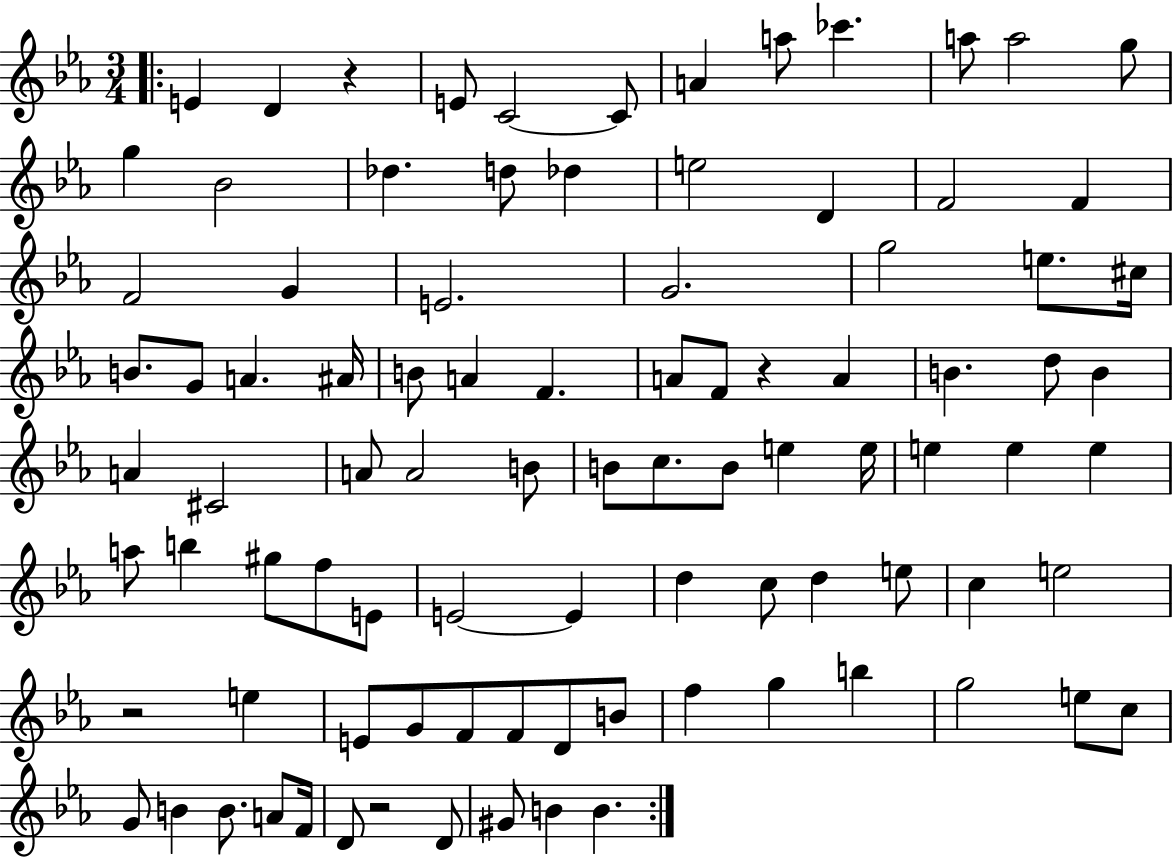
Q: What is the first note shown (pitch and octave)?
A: E4